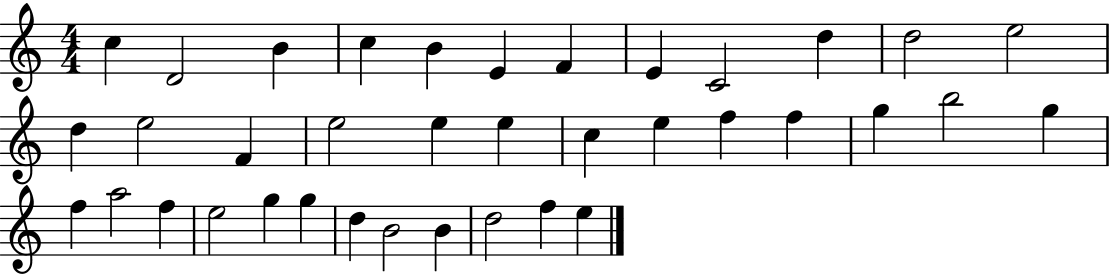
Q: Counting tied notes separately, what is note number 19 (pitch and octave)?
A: C5